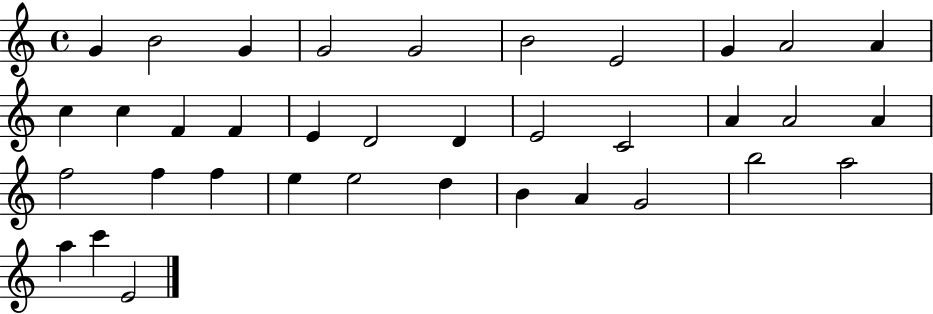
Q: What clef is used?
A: treble